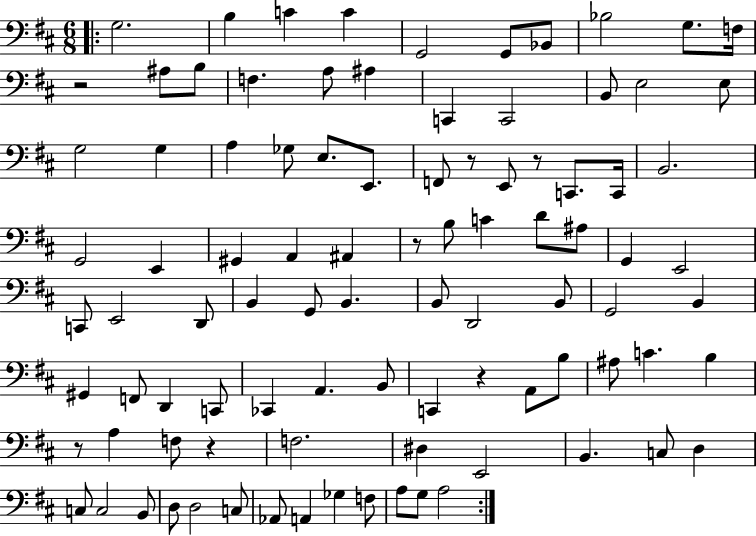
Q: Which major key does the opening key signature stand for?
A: D major